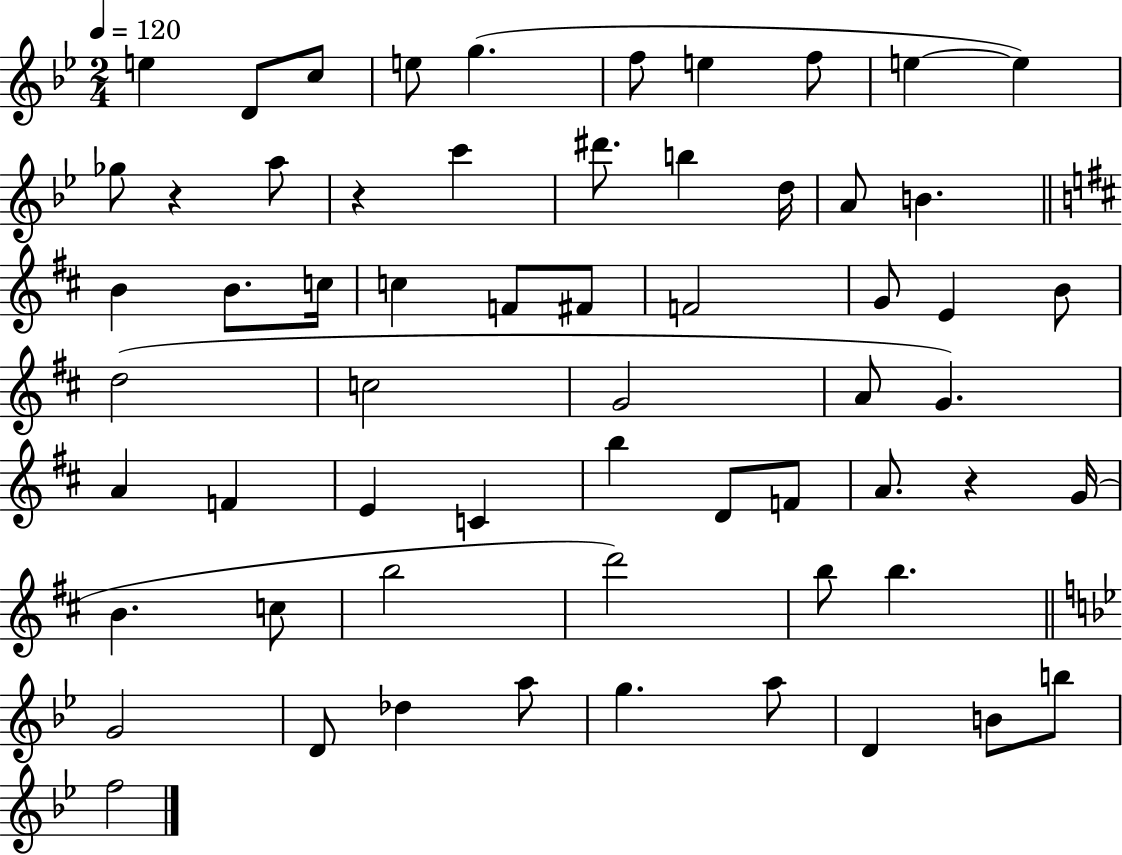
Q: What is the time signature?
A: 2/4